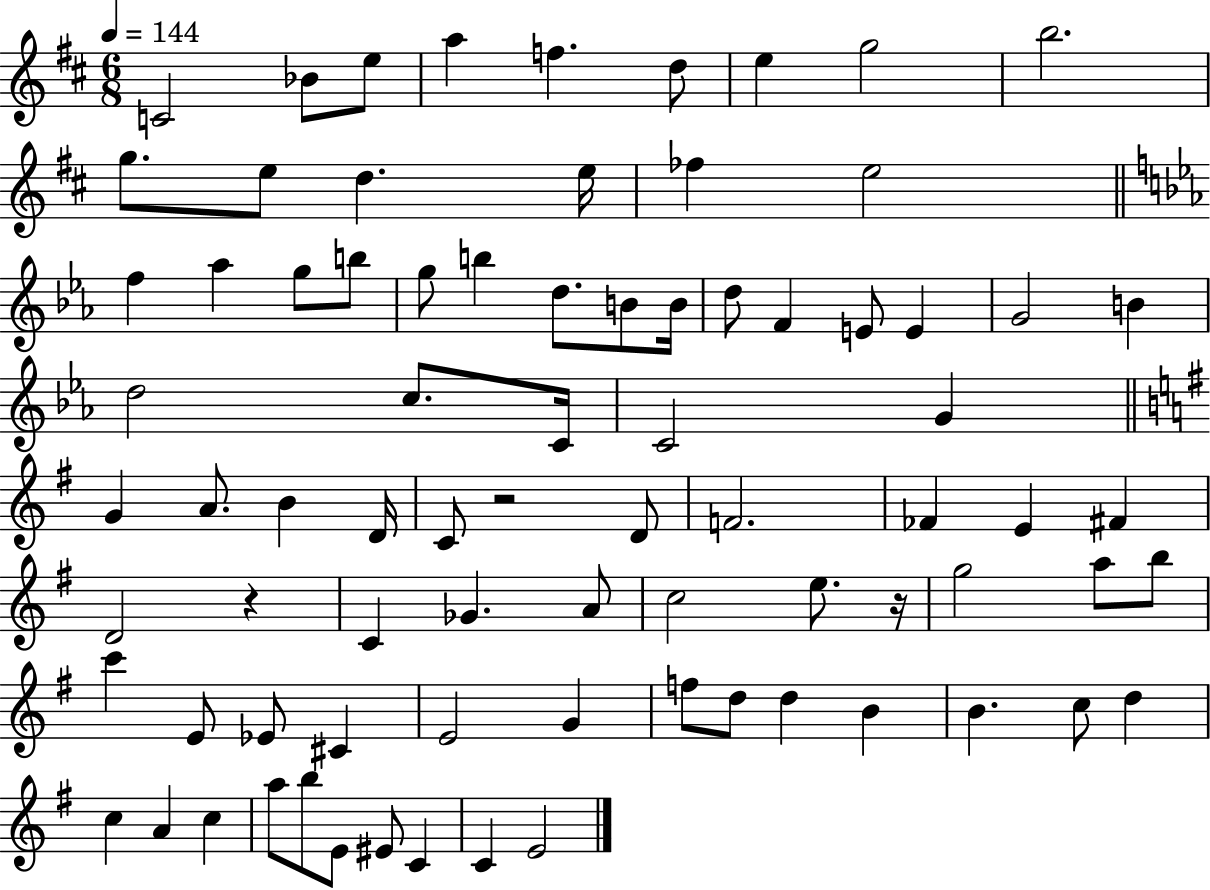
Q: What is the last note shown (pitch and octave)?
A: E4